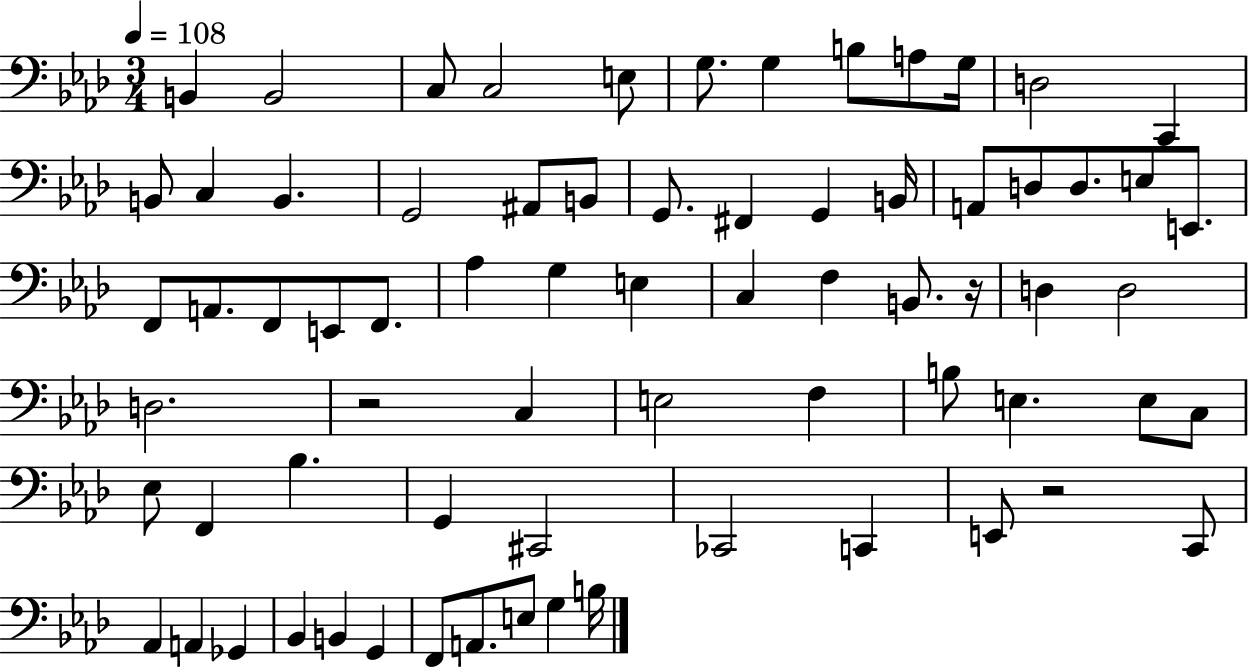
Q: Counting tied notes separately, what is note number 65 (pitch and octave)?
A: A2